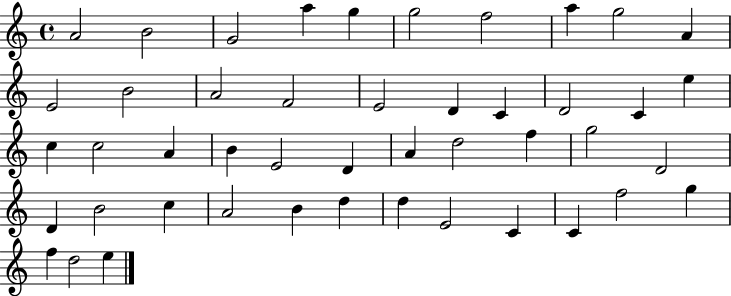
A4/h B4/h G4/h A5/q G5/q G5/h F5/h A5/q G5/h A4/q E4/h B4/h A4/h F4/h E4/h D4/q C4/q D4/h C4/q E5/q C5/q C5/h A4/q B4/q E4/h D4/q A4/q D5/h F5/q G5/h D4/h D4/q B4/h C5/q A4/h B4/q D5/q D5/q E4/h C4/q C4/q F5/h G5/q F5/q D5/h E5/q